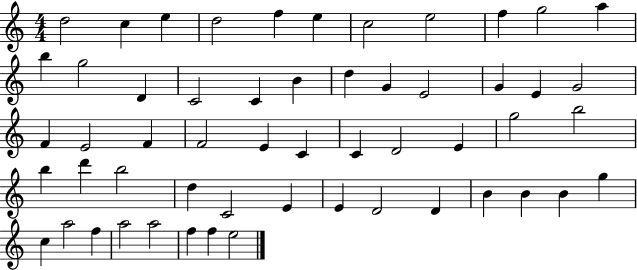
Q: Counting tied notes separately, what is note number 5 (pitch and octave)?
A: F5